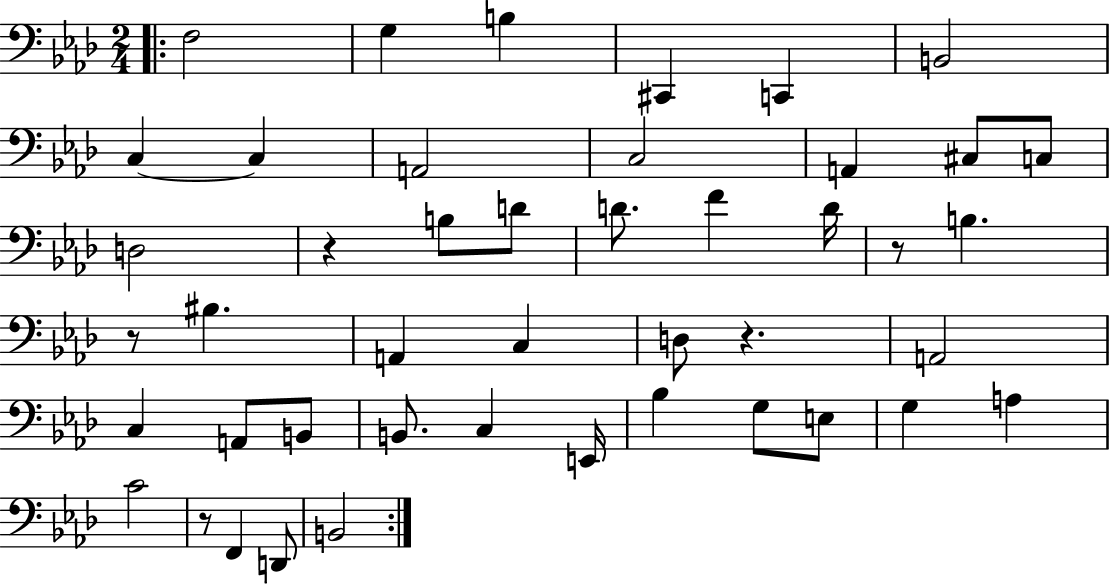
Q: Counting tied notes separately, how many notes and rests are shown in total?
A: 45